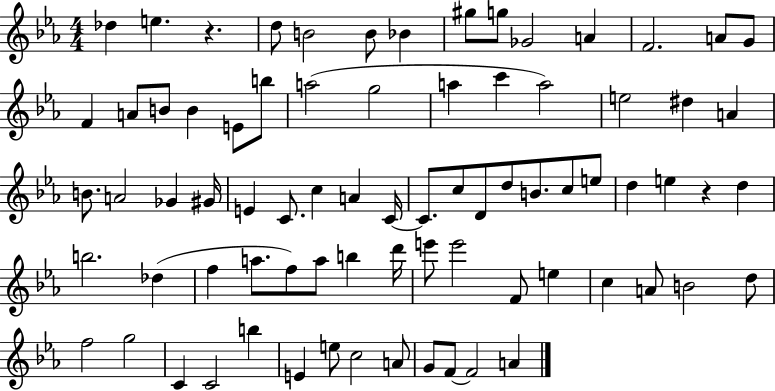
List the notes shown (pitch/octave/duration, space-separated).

Db5/q E5/q. R/q. D5/e B4/h B4/e Bb4/q G#5/e G5/e Gb4/h A4/q F4/h. A4/e G4/e F4/q A4/e B4/e B4/q E4/e B5/e A5/h G5/h A5/q C6/q A5/h E5/h D#5/q A4/q B4/e. A4/h Gb4/q G#4/s E4/q C4/e. C5/q A4/q C4/s C4/e. C5/e D4/e D5/e B4/e. C5/e E5/e D5/q E5/q R/q D5/q B5/h. Db5/q F5/q A5/e. F5/e A5/e B5/q D6/s E6/e E6/h F4/e E5/q C5/q A4/e B4/h D5/e F5/h G5/h C4/q C4/h B5/q E4/q E5/e C5/h A4/e G4/e F4/e F4/h A4/q